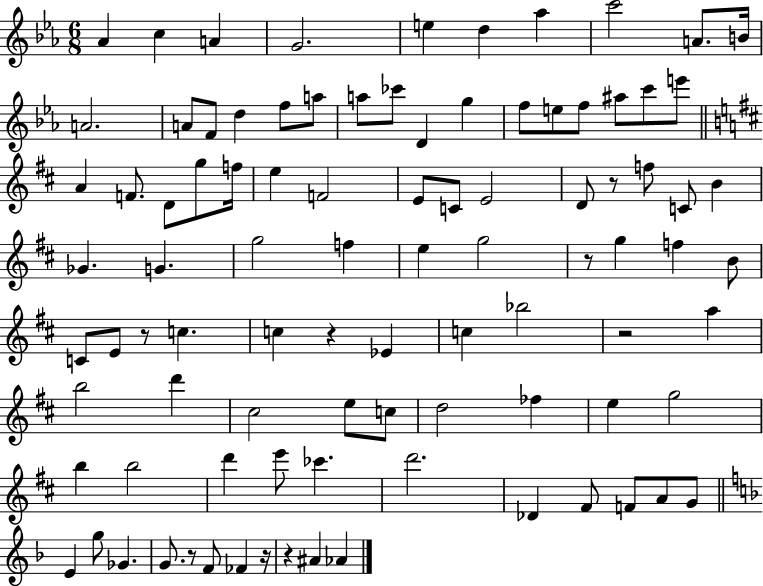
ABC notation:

X:1
T:
M:6/8
L:1/8
K:Eb
A2 c2 =A2 | G6 | =e2 d2 a2 | c'4 =A3/2 =B/2 |
=A6 | =A F d2 f =a | =a _c' D2 g2 | f =e f ^a c' =e' ||
K:D
A2 =F3/2 D g =f/2 | e2 =F4 | E =C E4 | D z =f =C B2 |
_G3 =G3 | g4 =f2 | e2 g4 | z g2 =f2 B |
=C E z =c3 | =c2 z2 _E2 | =c2 _b4 | z4 a2 |
b4 d'2 | c4 e =c | d4 _f2 | e2 g4 |
b2 b4 | d'2 e' _c'3 | d'6 | _D2 F =F A G ||
K:F
E2 g _G3 | G3/2 z F _F2 z/2 | z2 ^A2 _A2 |]